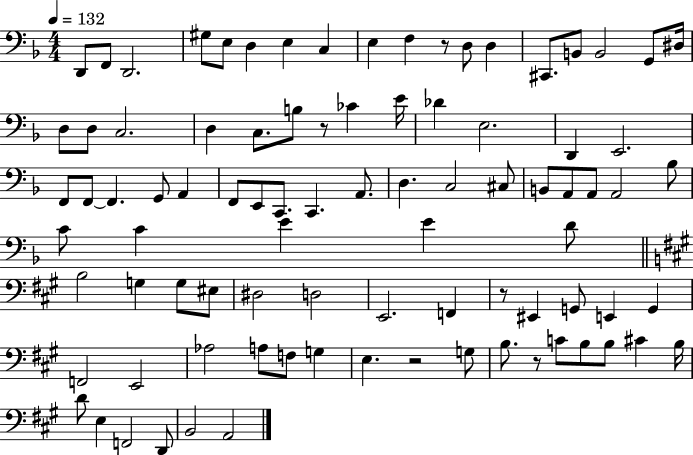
D2/e F2/e D2/h. G#3/e E3/e D3/q E3/q C3/q E3/q F3/q R/e D3/e D3/q C#2/e. B2/e B2/h G2/e D#3/s D3/e D3/e C3/h. D3/q C3/e. B3/e R/e Cb4/q E4/s Db4/q E3/h. D2/q E2/h. F2/e F2/e F2/q. G2/e A2/q F2/e E2/e C2/e. C2/q. A2/e. D3/q. C3/h C#3/e B2/e A2/e A2/e A2/h Bb3/e C4/e C4/q E4/q E4/q D4/e B3/h G3/q G3/e E#3/e D#3/h D3/h E2/h. F2/q R/e E#2/q G2/e E2/q G2/q F2/h E2/h Ab3/h A3/e F3/e G3/q E3/q. R/h G3/e B3/e. R/e C4/e B3/e B3/e C#4/q B3/s D4/e E3/q F2/h D2/e B2/h A2/h